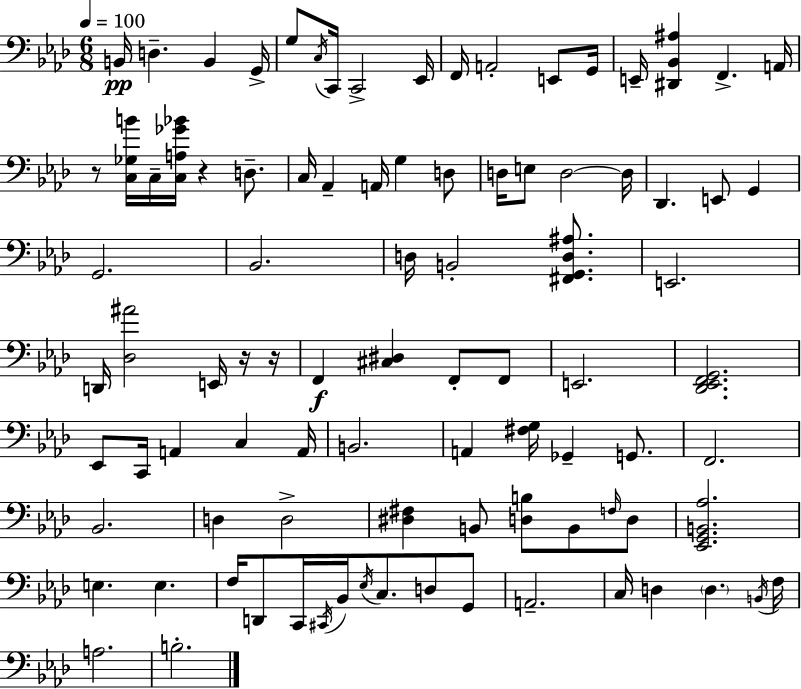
X:1
T:
M:6/8
L:1/8
Q:1/4=100
K:Fm clef=bass
!pp!=B,,/2 !tenuto!=D,3 =B,,2 !accent!G,,/2 | G, {/C,/2} C,,/2 !accent!C,,4 E,,/2 | F,,/2 .=A,,4 =E,, G,,/2 | !tenuto!=E,,/2 [^D,,B,,^A,]2 !accent!F,,3 =A,,/2 |
z [C,_G,=B]/2 !tenuto!C,/2 [C,=A,_G_B]/2 z2 !tenuto!=D,3/2 | C,/2 !tenuto!A,,2 =A,,/2 G,2 =D, | =D,/2 =E, =D,4- =D,/2 | D,,3 =E,, G,,2 |
G,,6 | B,,6 | =D,/2 .=B,,4 [^F,,G,,=D,^A,]3/2 | =E,,6 |
=D,,/2 [_D,^A]4 =E,,/2 z/2 z/2 | !f!F,,2 [^C,^D,]2 .F,, F,, | =E,,6 | [D,,E,,F,,G,,]6 |
E,, C,,/2 =A,,2 C,2 =A,,/2 | =B,,6 | =A,,2 [^F,G,]/2 !tenuto!_G,,2 =G,,3/2 | F,,6 |
B,,6 | =D,2 !accent!=D,4 | [^D,^F,]2 =B,, [=D,=B,] =B,, {=F,/2} =D, | [E,,G,,=B,,A,]6 |
=E,3 =E,3 | F,/2 =D,, C,,/2 {/^C,,/2} B,,/2 {/E,/2} =C,3/2 =D, G,, | !tenuto!=A,,6 | C,/2 =D,2 =D,3 {/=B,,/2} F,/2 |
=A,6 | .=B,6 |]